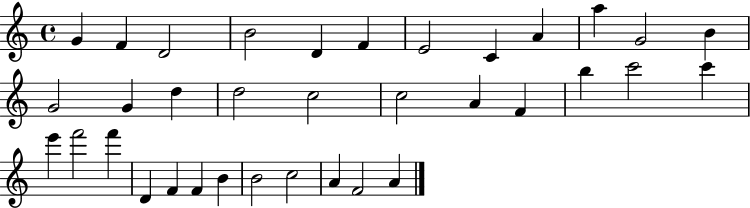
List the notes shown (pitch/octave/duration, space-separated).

G4/q F4/q D4/h B4/h D4/q F4/q E4/h C4/q A4/q A5/q G4/h B4/q G4/h G4/q D5/q D5/h C5/h C5/h A4/q F4/q B5/q C6/h C6/q E6/q F6/h F6/q D4/q F4/q F4/q B4/q B4/h C5/h A4/q F4/h A4/q